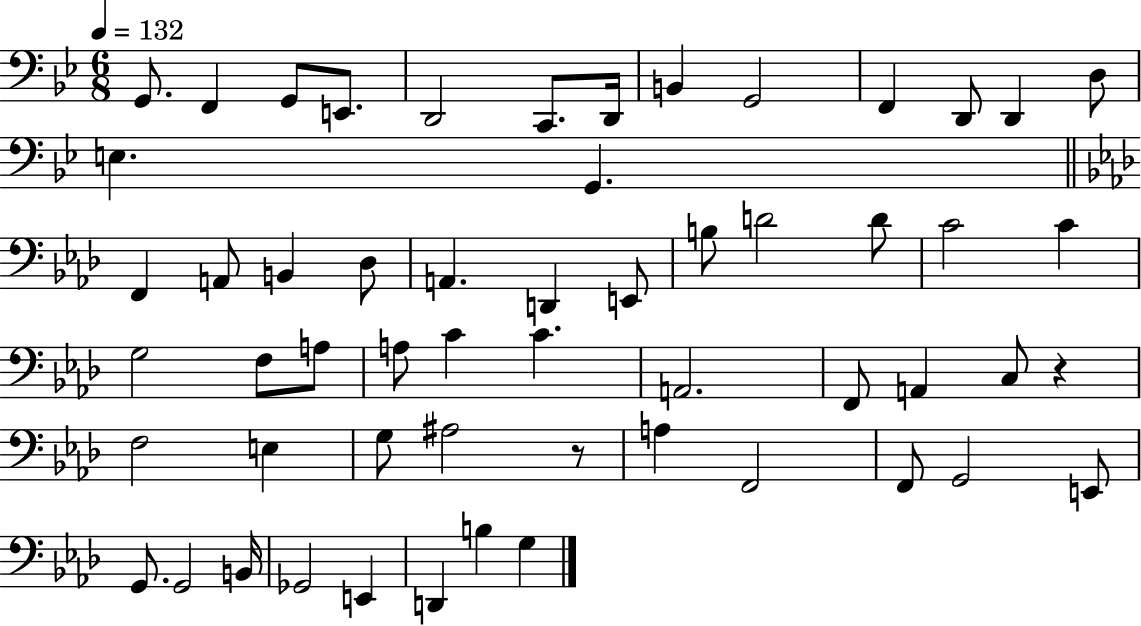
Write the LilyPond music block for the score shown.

{
  \clef bass
  \numericTimeSignature
  \time 6/8
  \key bes \major
  \tempo 4 = 132
  g,8. f,4 g,8 e,8. | d,2 c,8. d,16 | b,4 g,2 | f,4 d,8 d,4 d8 | \break e4. g,4. | \bar "||" \break \key aes \major f,4 a,8 b,4 des8 | a,4. d,4 e,8 | b8 d'2 d'8 | c'2 c'4 | \break g2 f8 a8 | a8 c'4 c'4. | a,2. | f,8 a,4 c8 r4 | \break f2 e4 | g8 ais2 r8 | a4 f,2 | f,8 g,2 e,8 | \break g,8. g,2 b,16 | ges,2 e,4 | d,4 b4 g4 | \bar "|."
}